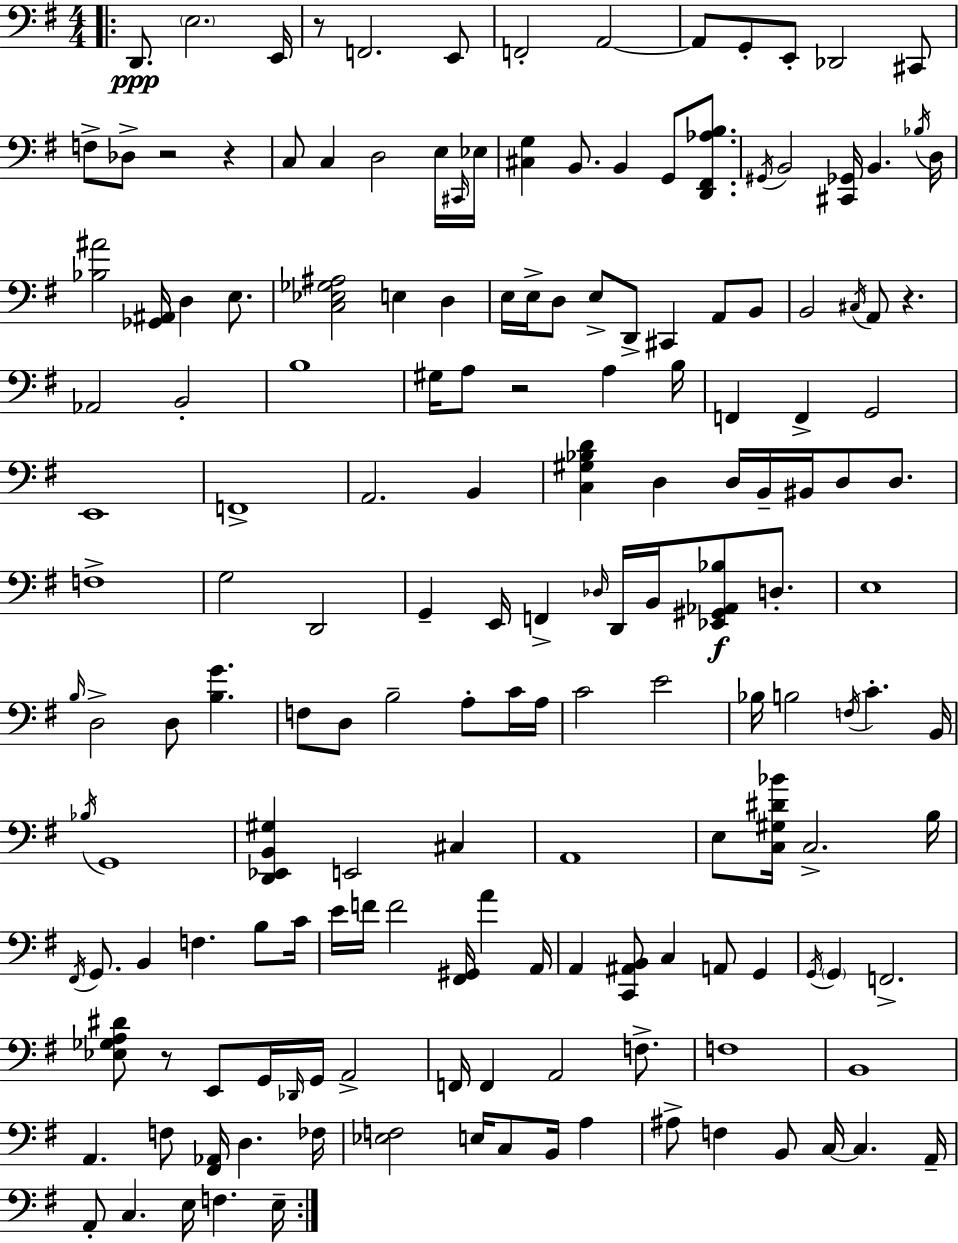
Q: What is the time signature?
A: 4/4